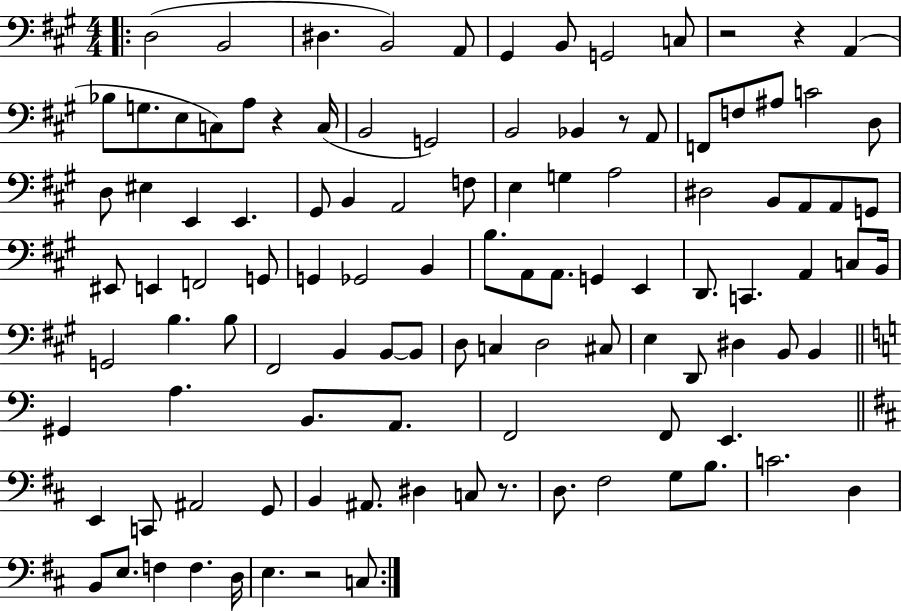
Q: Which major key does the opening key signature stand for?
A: A major